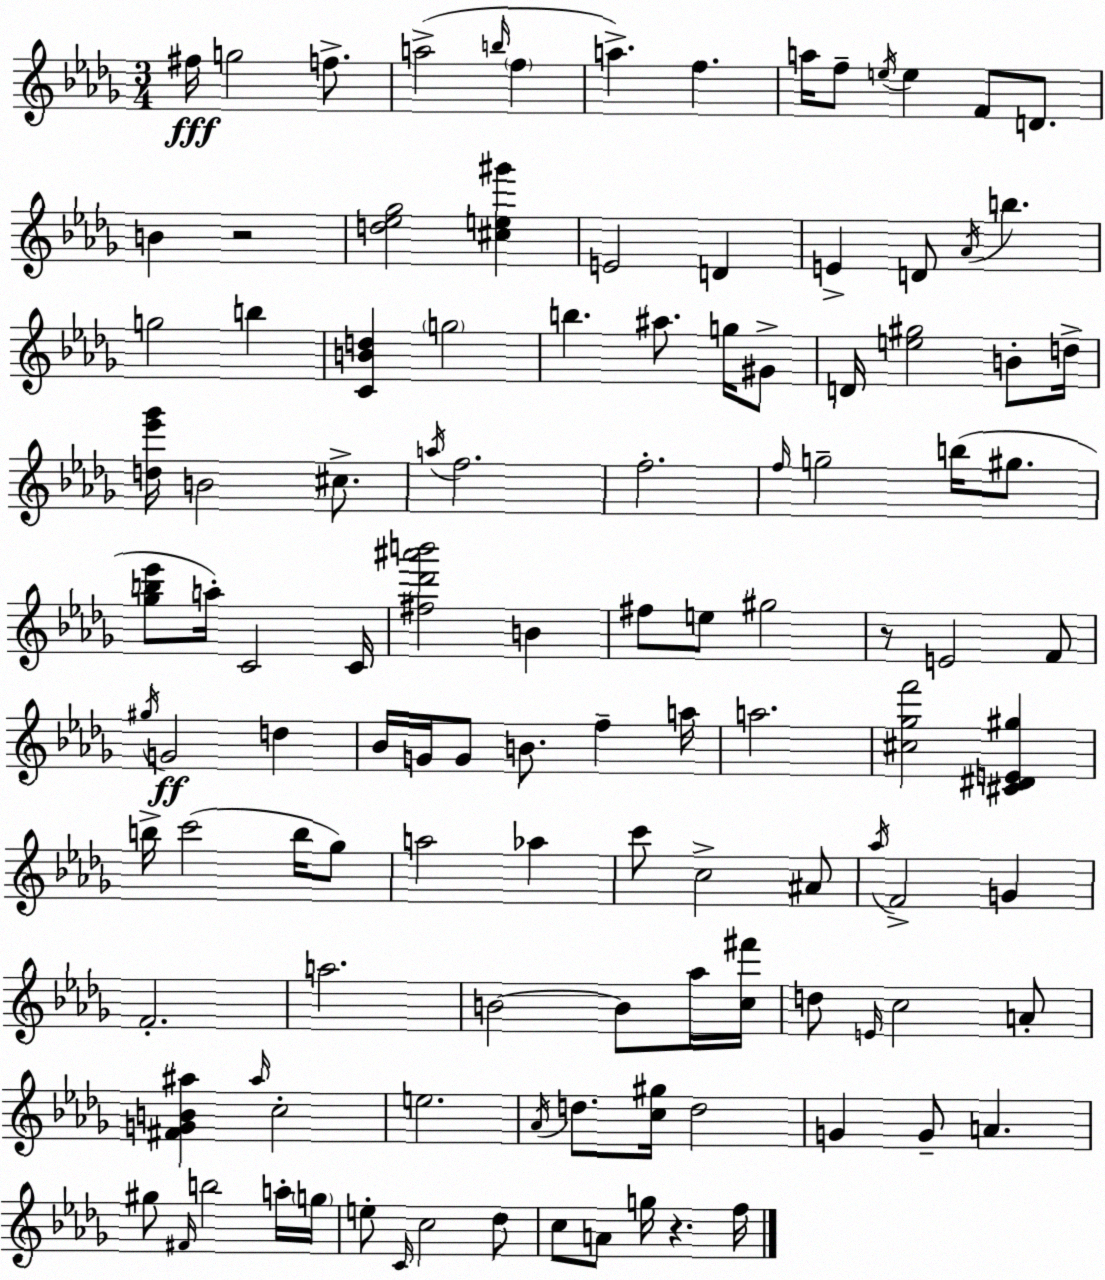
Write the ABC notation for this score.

X:1
T:
M:3/4
L:1/8
K:Bbm
!fff!^f/2 =g4 !accent!=f3/2 | (!accent!=a4 {=b/2} f2 | !accent!=a3) f3 | =a/2 !tenuto!f {/=e/2} =e2 F =D3/2 |
=B2 z4 | [=deg]4 [^c=e^g']2 | =E4 =D2 | !accent!=E2 =D {/A/2} =b3 |
=g4 =b2 | [C=B=d]2 =g4 | =b3 ^a3/2 =g/2 !accent!^G | =D/2 [=e^g]4 .=B !accent!=d/2 |
[=de'g']/2 =B4 !accent!^c3/2 | {/=a/2} f6 | .f6 | {f/2} !tenuto!=g4 (=b/2 ^g3/2 |
[g=be'] .=a/2) C4 C/2 | [^fd'^a'=b']4 =B2 | ^f =e ^g4 | z =E4 F |
{/^g/2} !ff!=G4 =d2 | B/2 =G/2 =G =B3/2 !tenuto!f2 =a/2 | =a6 | [^cgf']4 [^C^D=E^g]2 |
!accent!=b/2 (c'4 =b/2 g) | =a4 _a2 | c' !accent!c4 ^A | {/a/2} !accent!F4 =G2 |
.F6 | =a6 | =B4- =B a/2 [c^f']/2 | =d {=E/2} c4 .=A |
[^F=G=B^a]2 {^a/2} .c4 | =e6 | {/A/2} =d3/2 [c^g]/2 =d4 | =G2 !tenuto!=G =A3 |
^g {^F/2} =b4 .=a/2 =g/2 | .=e {C/2} c4 d | c =A =g/2 z3 f/2 |]